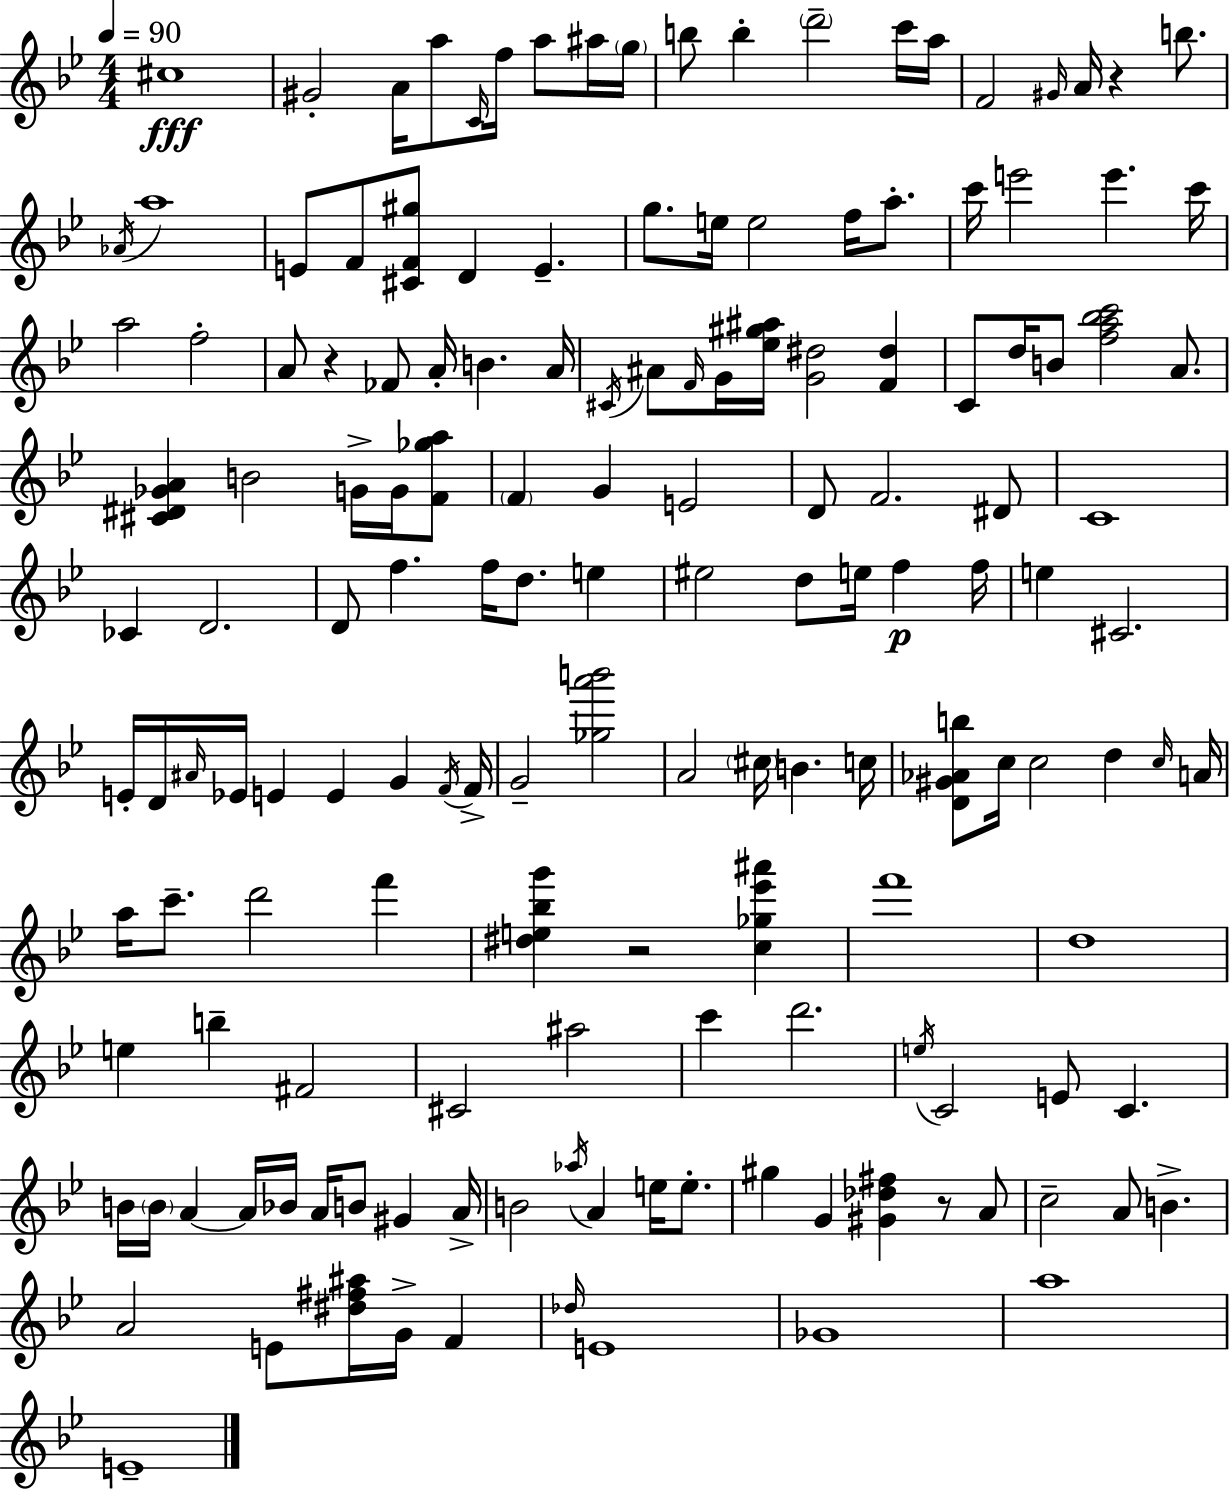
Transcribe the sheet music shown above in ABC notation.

X:1
T:
M:4/4
L:1/8
Q:1/4=90
K:Gm
!fff!^c8 | .^G4 A/2 a {C/2} f/2 a ^a/2 =g/2 | =b .=b2 !tenuto!d'4 c'/2 a/2 | F4 {^G/2} A/2 z2 =b3/2 |
{/_A/2} =a8 | =E F [^CF^g] D2 !tenuto!=E3 | g3/2 =e/2 =e4 f/2 .a3/2 | c'/2 =e'4 =e'3 c'/2 |
a4 .f4 | A z2 _F .A/2 =B3 A/2 | {/^C/2} ^A {F/2} G/2 [e^g^a]/2 [=G^d]4 [F^d]2 | C d/2 =B [fa_bc']4 A3/2 |
[^C^D_GA]2 =B4 !accent!=G/2 =G/2 [F_ga] | F2 G2 =E4 | D F6 ^D | C8 |
_C2 D6 | D f3 f/2 d3/2 =e2 | ^e4 d =e/2 !p!f2 f/2 | =e2 ^C6 |
.=E/2 D/2 {^A/2} _E/2 =E2 =E2 G2 {/F/2} !accent!F/2 | !tenuto!G4 [_ga'=b']4 | A4 ^c/2 =B3 =c/2 | [D^G_A=b] c/2 c4 d2 {c/2} =A/2 |
a/2 !tenuto!c'3/2 d'4 f'2 | [^d=ebg']2 z4 [c_g_e'^a']2 | f'8 | d8 |
=e2 !tenuto!=b2 ^F4 | ^C4 ^a4 | c'2 d'6 | {/=e/2} C4 =E C3 |
=B/2 =B/2 A2- A/2 _B/2 A/2 =B ^G2 !accent!A/2 | =B4 {/_a/2} =A2 =e/2 .=e3/2 | ^g2 =G2 [^G_d^f]2 z A | !tenuto!c4 A !accent!=B3 |
A4 =E [^d^f^a]/2 !accent!G/2 =F2 | {_d/2} =E8 | _G8 | a8 |
!tenuto!=E8 |]